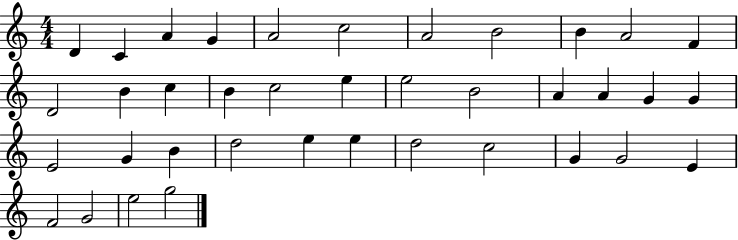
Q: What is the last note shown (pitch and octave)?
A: G5